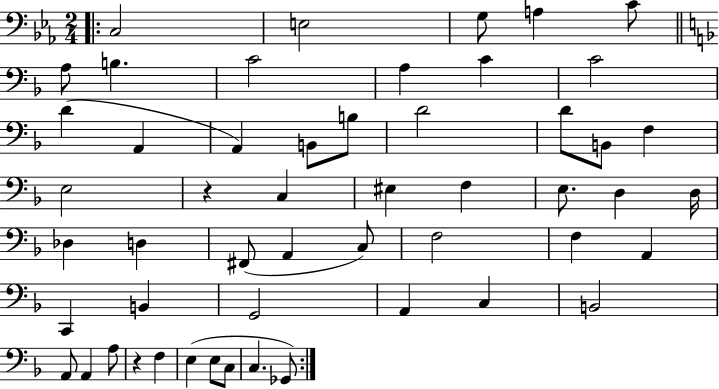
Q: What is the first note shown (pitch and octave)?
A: C3